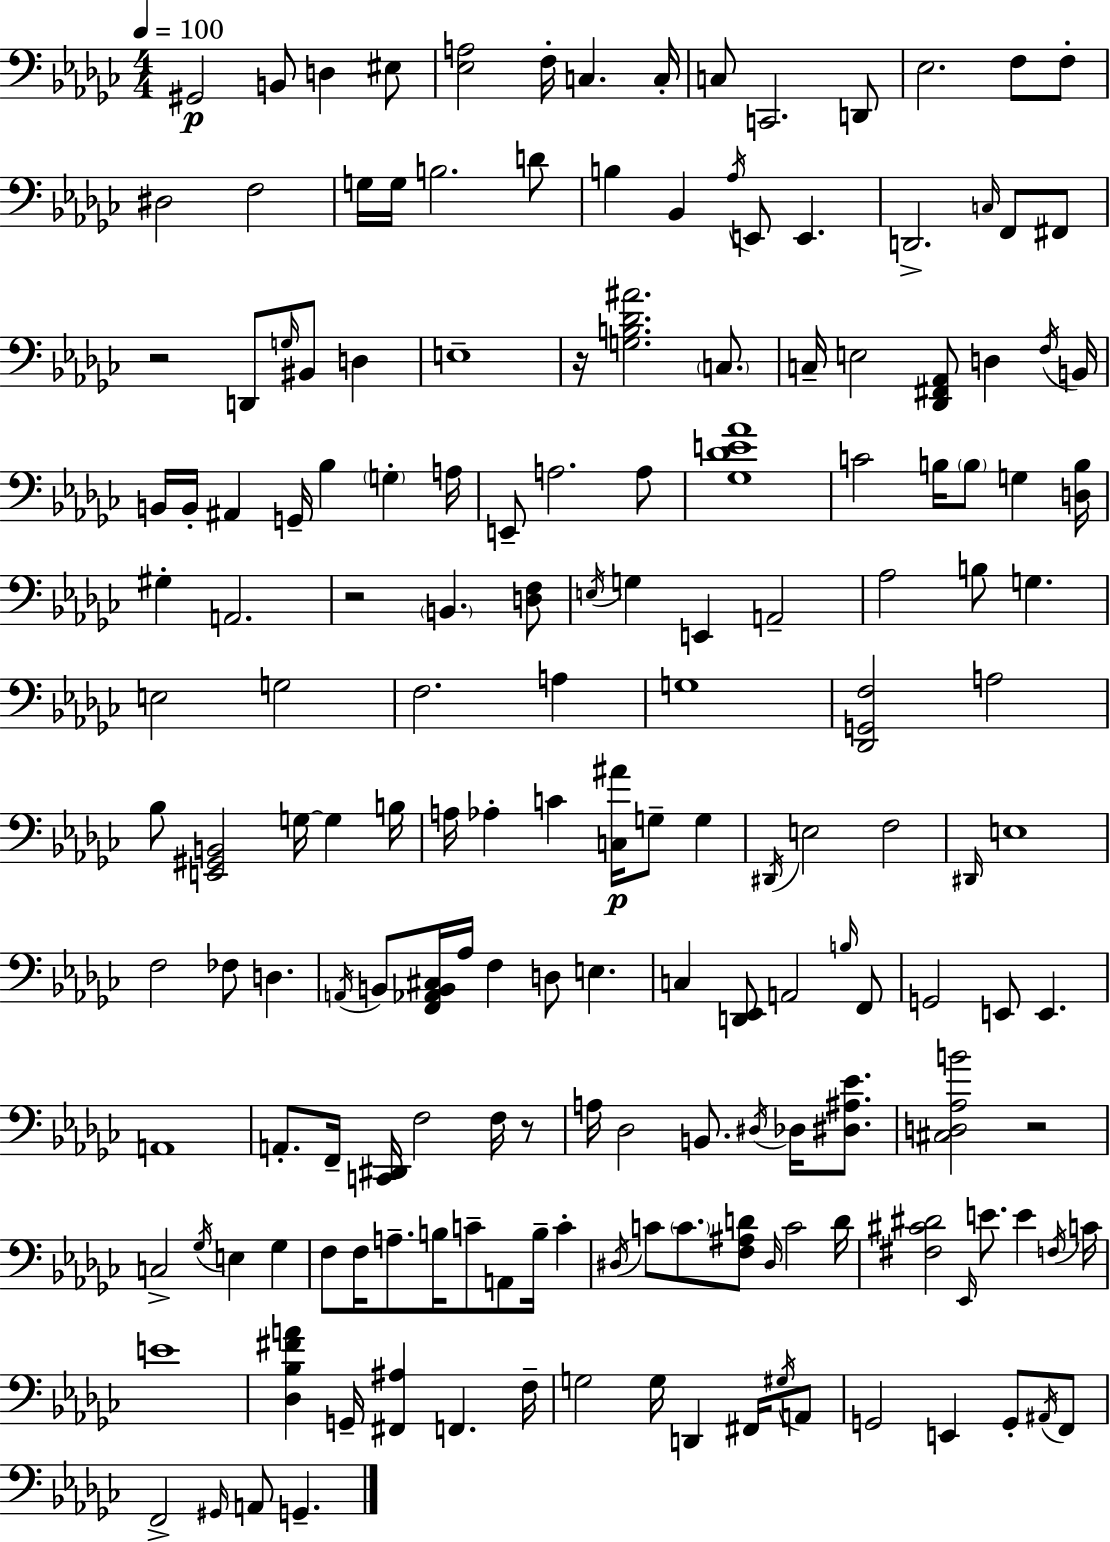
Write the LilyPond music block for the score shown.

{
  \clef bass
  \numericTimeSignature
  \time 4/4
  \key ees \minor
  \tempo 4 = 100
  gis,2\p b,8 d4 eis8 | <ees a>2 f16-. c4. c16-. | c8 c,2. d,8 | ees2. f8 f8-. | \break dis2 f2 | g16 g16 b2. d'8 | b4 bes,4 \acciaccatura { aes16 } e,8 e,4. | d,2.-> \grace { c16 } f,8 fis,8 | \break r2 d,8 \grace { g16 } bis,8 d4 | e1-- | r16 <g b des' ais'>2. \parenthesize c8. | c16-- e2 <des, fis, aes,>8 d4 \acciaccatura { f16 } b,16 | \break b,16 b,16-. ais,4 g,16-- bes4 \parenthesize g4-. a16 | e,8-- a2. a8 | <ges des' e' aes'>1 | c'2 b16 \parenthesize b8 g4 <d b>16 | \break gis4-. a,2. | r2 \parenthesize b,4. <d f>8 | \acciaccatura { e16 } g4 e,4 a,2-- | aes2 b8 g4. | \break e2 g2 | f2. a4 | g1 | <des, g, f>2 a2 | \break bes8 <e, gis, b,>2 g16~ g4 b16 | a16 aes4-. c'4 <c ais'>16\p g8-- g4 | \acciaccatura { dis,16 } e2 f2 | \grace { dis,16 } e1 | \break f2 fes8 d4. | \acciaccatura { a,16 } b,8 <f, aes, b, cis>16 aes16 f4 d8 e4. | c4 <d, ees,>8 a,2 \grace { b16 } f,8 | g,2 e,8 e,4. | \break a,1 | a,8.-. f,16-- <c, dis,>16 f2 f16 r8 | a16 des2 b,8. \acciaccatura { dis16 } des16 <dis ais ees'>8. | <cis d aes b'>2 r2 | \break c2-> \acciaccatura { ges16 } e4 ges4 | f8 f16 a8.-- b16 c'8-- a,8 b16-- c'4-. | \acciaccatura { dis16 } c'8 \parenthesize c'8. <f ais d'>8 \grace { dis16 } c'2 d'16 | <fis cis' dis'>2 \grace { ees,16 } e'8. e'4 \acciaccatura { f16 } c'16 | \break e'1 | <des bes fis' a'>4 g,16-- <fis, ais>4 f,4. f16-- | g2 g16 d,4 fis,16 \acciaccatura { gis16 } a,8 | g,2 e,4 g,8-. \acciaccatura { ais,16 } f,8 | \break f,2-> \grace { gis,16 } a,8 g,4.-- | \bar "|."
}